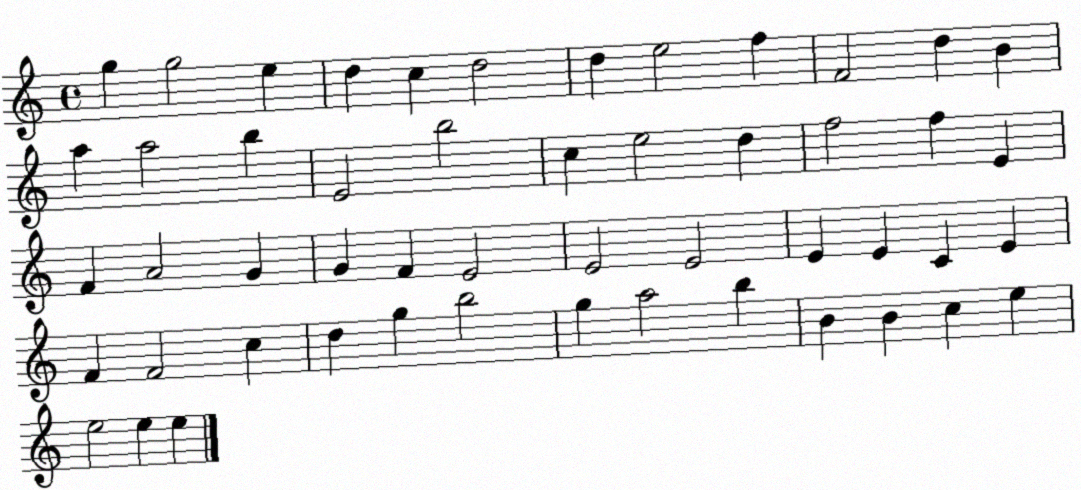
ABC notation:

X:1
T:
M:C
L:1/8
K:C
g2 g4 e2 | d2 c2 d4 | d2 e4 f2 | F4 d2 B2 |
a2 a4 b2 | E4 b4 | c2 e4 d2 | f4 f2 E2 |
F2 A4 G2 | G2 F2 E4 | E4 E4 | E2 E2 C2 E2 |
F2 F4 c2 | d2 g2 b4 | g2 a4 b2 | B2 B2 c2 e2 |
e4 e2 e2 |]